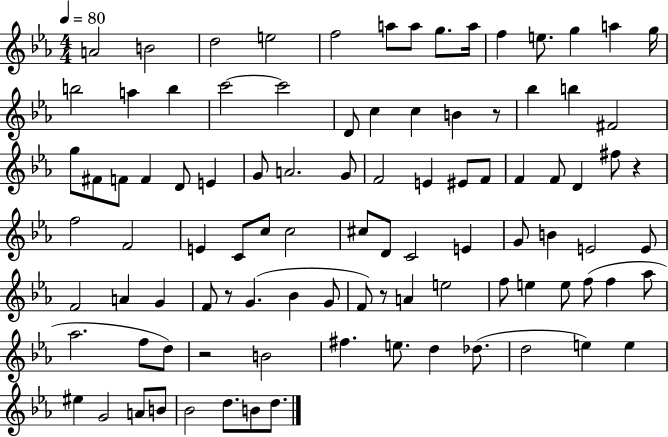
{
  \clef treble
  \numericTimeSignature
  \time 4/4
  \key ees \major
  \tempo 4 = 80
  a'2 b'2 | d''2 e''2 | f''2 a''8 a''8 g''8. a''16 | f''4 e''8. g''4 a''4 g''16 | \break b''2 a''4 b''4 | c'''2~ c'''2 | d'8 c''4 c''4 b'4 r8 | bes''4 b''4 fis'2 | \break g''8 fis'8 f'8 f'4 d'8 e'4 | g'8 a'2. g'8 | f'2 e'4 eis'8 f'8 | f'4 f'8 d'4 fis''8 r4 | \break f''2 f'2 | e'4 c'8 c''8 c''2 | cis''8 d'8 c'2 e'4 | g'8 b'4 e'2 e'8 | \break f'2 a'4 g'4 | f'8 r8 g'4.( bes'4 g'8 | f'8) r8 a'4 e''2 | f''8 e''4 e''8 f''8( f''4 aes''8 | \break aes''2. f''8 d''8) | r2 b'2 | fis''4. e''8. d''4 des''8.( | d''2 e''4) e''4 | \break eis''4 g'2 a'8 b'8 | bes'2 d''8. b'8 d''8. | \bar "|."
}